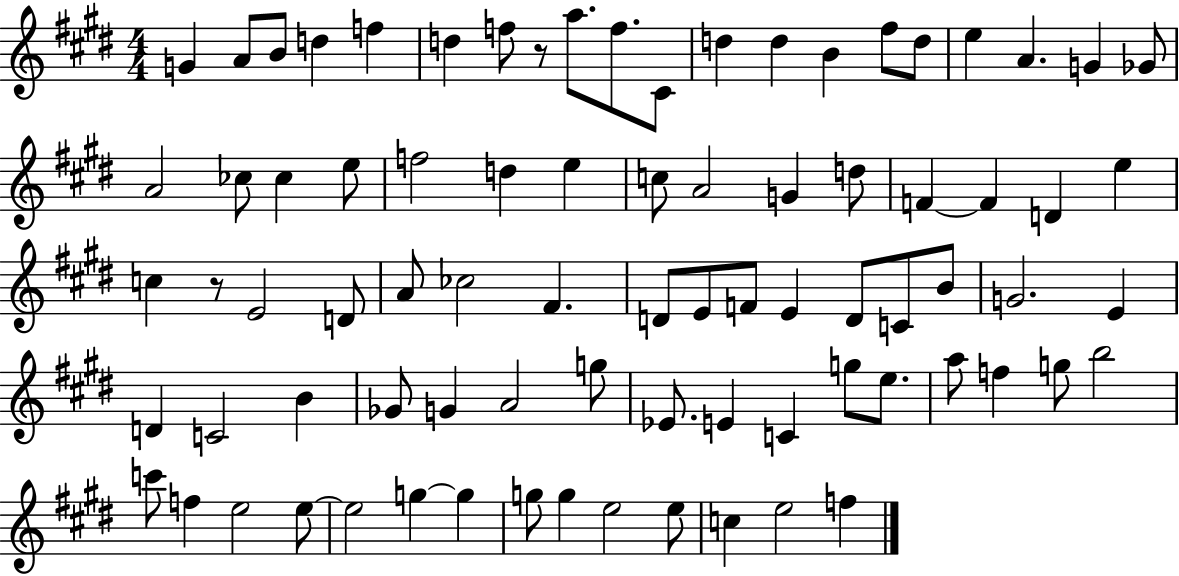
X:1
T:
M:4/4
L:1/8
K:E
=G2 A B =d2 =f2 | =d2 =f z a3/2 =f3/2 C | =d2 =d2 B2 f =d | e2 A3 =G2 _G |
A4 _c _c2 e | =f4 =d2 e2 | =c A4 =G2 =d | =F2- =F2 =D2 e2 |
=c2 z E4 =D | A _c4 F3 | =D E =F E2 =D =C B | =G6 E2 |
=D2 =C4 B2 | _G =G2 A4 =g | _E3/2 =E2 =C2 =g =e3/2 | a =f2 =g b4 |
=c' =f2 e4 e- | e4 =g2- =g2 | =g =g2 e4 e | =c2 e4 =f2 |]